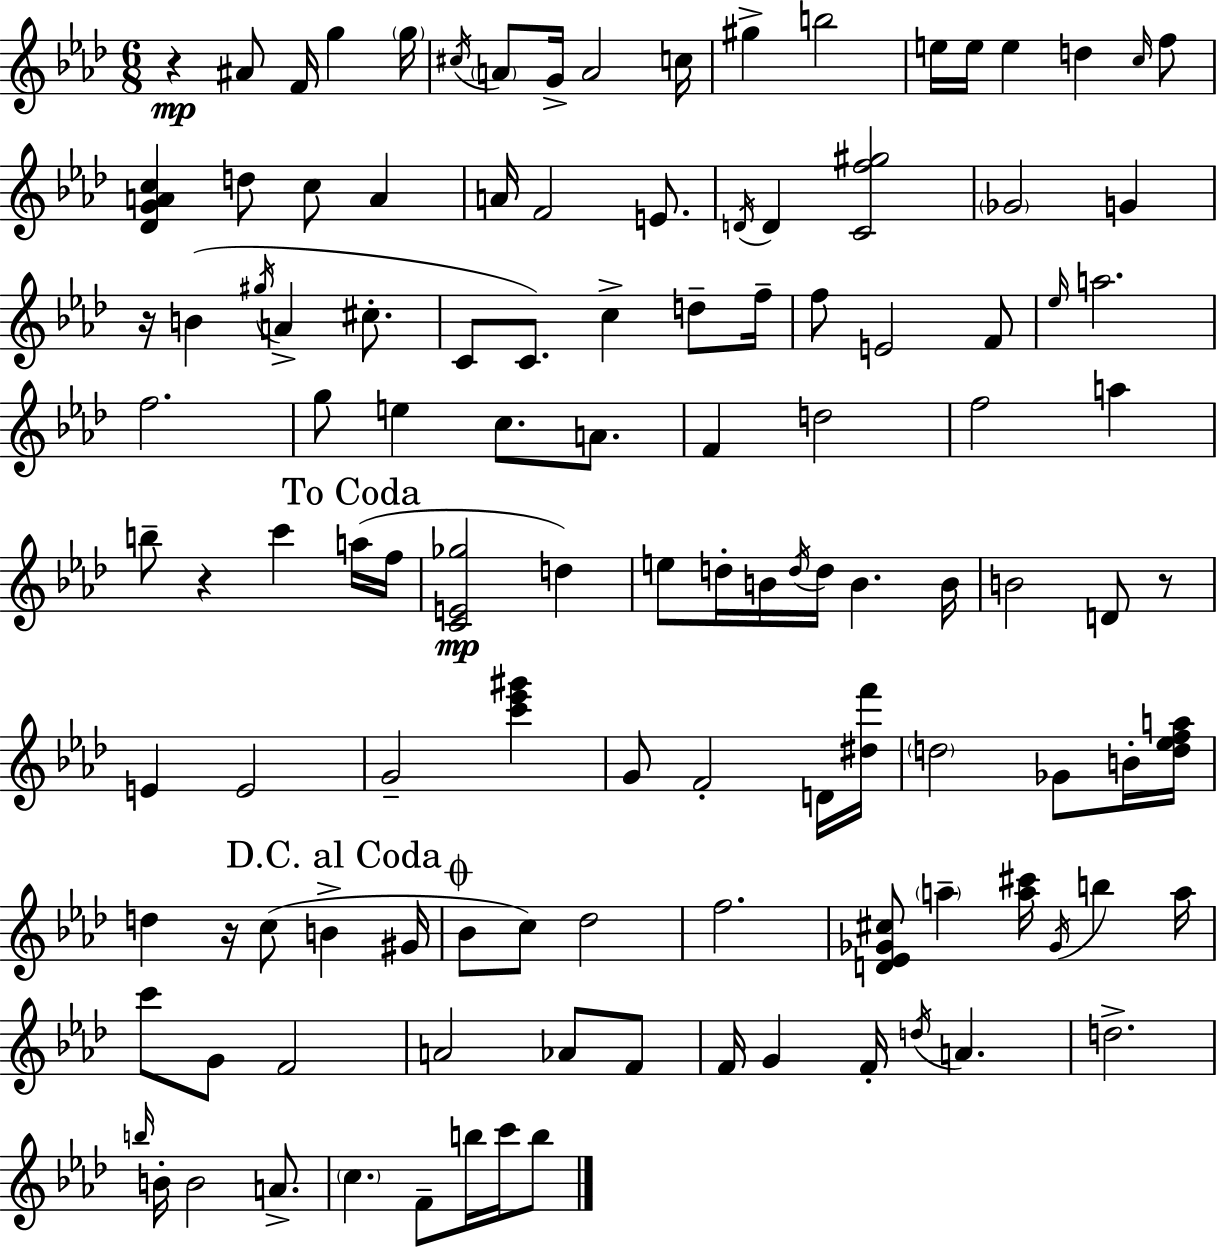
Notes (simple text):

R/q A#4/e F4/s G5/q G5/s {C#5/s} A4/e G4/s A4/h C5/s G#5/q B5/h E5/s E5/s E5/q D5/q {C5/s} F5/e [Db4,G4,A4,C5]/q D5/e C5/e A4/q A4/s F4/h E4/e. {D4/s} D4/q [C4,F5,G#5]/h Gb4/h G4/q R/s B4/q {G#5/s} A4/q C#5/e. C4/e C4/e. C5/q D5/e F5/s F5/e E4/h F4/e {Eb5/s} A5/h. F5/h. G5/e E5/q C5/e. A4/e. F4/q D5/h F5/h A5/q B5/e R/q C6/q A5/s F5/s [C4,E4,Gb5]/h D5/q E5/e D5/s B4/s {D5/s} D5/s B4/q. B4/s B4/h D4/e R/e E4/q E4/h G4/h [C6,Eb6,G#6]/q G4/e F4/h D4/s [D#5,F6]/s D5/h Gb4/e B4/s [D5,Eb5,F5,A5]/s D5/q R/s C5/e B4/q G#4/s Bb4/e C5/e Db5/h F5/h. [D4,Eb4,Gb4,C#5]/e A5/q [A5,C#6]/s {Gb4/s} B5/q A5/s C6/e G4/e F4/h A4/h Ab4/e F4/e F4/s G4/q F4/s {D5/s} A4/q. D5/h. {B5/s} B4/s B4/h A4/e. C5/q. F4/e B5/s C6/s B5/e